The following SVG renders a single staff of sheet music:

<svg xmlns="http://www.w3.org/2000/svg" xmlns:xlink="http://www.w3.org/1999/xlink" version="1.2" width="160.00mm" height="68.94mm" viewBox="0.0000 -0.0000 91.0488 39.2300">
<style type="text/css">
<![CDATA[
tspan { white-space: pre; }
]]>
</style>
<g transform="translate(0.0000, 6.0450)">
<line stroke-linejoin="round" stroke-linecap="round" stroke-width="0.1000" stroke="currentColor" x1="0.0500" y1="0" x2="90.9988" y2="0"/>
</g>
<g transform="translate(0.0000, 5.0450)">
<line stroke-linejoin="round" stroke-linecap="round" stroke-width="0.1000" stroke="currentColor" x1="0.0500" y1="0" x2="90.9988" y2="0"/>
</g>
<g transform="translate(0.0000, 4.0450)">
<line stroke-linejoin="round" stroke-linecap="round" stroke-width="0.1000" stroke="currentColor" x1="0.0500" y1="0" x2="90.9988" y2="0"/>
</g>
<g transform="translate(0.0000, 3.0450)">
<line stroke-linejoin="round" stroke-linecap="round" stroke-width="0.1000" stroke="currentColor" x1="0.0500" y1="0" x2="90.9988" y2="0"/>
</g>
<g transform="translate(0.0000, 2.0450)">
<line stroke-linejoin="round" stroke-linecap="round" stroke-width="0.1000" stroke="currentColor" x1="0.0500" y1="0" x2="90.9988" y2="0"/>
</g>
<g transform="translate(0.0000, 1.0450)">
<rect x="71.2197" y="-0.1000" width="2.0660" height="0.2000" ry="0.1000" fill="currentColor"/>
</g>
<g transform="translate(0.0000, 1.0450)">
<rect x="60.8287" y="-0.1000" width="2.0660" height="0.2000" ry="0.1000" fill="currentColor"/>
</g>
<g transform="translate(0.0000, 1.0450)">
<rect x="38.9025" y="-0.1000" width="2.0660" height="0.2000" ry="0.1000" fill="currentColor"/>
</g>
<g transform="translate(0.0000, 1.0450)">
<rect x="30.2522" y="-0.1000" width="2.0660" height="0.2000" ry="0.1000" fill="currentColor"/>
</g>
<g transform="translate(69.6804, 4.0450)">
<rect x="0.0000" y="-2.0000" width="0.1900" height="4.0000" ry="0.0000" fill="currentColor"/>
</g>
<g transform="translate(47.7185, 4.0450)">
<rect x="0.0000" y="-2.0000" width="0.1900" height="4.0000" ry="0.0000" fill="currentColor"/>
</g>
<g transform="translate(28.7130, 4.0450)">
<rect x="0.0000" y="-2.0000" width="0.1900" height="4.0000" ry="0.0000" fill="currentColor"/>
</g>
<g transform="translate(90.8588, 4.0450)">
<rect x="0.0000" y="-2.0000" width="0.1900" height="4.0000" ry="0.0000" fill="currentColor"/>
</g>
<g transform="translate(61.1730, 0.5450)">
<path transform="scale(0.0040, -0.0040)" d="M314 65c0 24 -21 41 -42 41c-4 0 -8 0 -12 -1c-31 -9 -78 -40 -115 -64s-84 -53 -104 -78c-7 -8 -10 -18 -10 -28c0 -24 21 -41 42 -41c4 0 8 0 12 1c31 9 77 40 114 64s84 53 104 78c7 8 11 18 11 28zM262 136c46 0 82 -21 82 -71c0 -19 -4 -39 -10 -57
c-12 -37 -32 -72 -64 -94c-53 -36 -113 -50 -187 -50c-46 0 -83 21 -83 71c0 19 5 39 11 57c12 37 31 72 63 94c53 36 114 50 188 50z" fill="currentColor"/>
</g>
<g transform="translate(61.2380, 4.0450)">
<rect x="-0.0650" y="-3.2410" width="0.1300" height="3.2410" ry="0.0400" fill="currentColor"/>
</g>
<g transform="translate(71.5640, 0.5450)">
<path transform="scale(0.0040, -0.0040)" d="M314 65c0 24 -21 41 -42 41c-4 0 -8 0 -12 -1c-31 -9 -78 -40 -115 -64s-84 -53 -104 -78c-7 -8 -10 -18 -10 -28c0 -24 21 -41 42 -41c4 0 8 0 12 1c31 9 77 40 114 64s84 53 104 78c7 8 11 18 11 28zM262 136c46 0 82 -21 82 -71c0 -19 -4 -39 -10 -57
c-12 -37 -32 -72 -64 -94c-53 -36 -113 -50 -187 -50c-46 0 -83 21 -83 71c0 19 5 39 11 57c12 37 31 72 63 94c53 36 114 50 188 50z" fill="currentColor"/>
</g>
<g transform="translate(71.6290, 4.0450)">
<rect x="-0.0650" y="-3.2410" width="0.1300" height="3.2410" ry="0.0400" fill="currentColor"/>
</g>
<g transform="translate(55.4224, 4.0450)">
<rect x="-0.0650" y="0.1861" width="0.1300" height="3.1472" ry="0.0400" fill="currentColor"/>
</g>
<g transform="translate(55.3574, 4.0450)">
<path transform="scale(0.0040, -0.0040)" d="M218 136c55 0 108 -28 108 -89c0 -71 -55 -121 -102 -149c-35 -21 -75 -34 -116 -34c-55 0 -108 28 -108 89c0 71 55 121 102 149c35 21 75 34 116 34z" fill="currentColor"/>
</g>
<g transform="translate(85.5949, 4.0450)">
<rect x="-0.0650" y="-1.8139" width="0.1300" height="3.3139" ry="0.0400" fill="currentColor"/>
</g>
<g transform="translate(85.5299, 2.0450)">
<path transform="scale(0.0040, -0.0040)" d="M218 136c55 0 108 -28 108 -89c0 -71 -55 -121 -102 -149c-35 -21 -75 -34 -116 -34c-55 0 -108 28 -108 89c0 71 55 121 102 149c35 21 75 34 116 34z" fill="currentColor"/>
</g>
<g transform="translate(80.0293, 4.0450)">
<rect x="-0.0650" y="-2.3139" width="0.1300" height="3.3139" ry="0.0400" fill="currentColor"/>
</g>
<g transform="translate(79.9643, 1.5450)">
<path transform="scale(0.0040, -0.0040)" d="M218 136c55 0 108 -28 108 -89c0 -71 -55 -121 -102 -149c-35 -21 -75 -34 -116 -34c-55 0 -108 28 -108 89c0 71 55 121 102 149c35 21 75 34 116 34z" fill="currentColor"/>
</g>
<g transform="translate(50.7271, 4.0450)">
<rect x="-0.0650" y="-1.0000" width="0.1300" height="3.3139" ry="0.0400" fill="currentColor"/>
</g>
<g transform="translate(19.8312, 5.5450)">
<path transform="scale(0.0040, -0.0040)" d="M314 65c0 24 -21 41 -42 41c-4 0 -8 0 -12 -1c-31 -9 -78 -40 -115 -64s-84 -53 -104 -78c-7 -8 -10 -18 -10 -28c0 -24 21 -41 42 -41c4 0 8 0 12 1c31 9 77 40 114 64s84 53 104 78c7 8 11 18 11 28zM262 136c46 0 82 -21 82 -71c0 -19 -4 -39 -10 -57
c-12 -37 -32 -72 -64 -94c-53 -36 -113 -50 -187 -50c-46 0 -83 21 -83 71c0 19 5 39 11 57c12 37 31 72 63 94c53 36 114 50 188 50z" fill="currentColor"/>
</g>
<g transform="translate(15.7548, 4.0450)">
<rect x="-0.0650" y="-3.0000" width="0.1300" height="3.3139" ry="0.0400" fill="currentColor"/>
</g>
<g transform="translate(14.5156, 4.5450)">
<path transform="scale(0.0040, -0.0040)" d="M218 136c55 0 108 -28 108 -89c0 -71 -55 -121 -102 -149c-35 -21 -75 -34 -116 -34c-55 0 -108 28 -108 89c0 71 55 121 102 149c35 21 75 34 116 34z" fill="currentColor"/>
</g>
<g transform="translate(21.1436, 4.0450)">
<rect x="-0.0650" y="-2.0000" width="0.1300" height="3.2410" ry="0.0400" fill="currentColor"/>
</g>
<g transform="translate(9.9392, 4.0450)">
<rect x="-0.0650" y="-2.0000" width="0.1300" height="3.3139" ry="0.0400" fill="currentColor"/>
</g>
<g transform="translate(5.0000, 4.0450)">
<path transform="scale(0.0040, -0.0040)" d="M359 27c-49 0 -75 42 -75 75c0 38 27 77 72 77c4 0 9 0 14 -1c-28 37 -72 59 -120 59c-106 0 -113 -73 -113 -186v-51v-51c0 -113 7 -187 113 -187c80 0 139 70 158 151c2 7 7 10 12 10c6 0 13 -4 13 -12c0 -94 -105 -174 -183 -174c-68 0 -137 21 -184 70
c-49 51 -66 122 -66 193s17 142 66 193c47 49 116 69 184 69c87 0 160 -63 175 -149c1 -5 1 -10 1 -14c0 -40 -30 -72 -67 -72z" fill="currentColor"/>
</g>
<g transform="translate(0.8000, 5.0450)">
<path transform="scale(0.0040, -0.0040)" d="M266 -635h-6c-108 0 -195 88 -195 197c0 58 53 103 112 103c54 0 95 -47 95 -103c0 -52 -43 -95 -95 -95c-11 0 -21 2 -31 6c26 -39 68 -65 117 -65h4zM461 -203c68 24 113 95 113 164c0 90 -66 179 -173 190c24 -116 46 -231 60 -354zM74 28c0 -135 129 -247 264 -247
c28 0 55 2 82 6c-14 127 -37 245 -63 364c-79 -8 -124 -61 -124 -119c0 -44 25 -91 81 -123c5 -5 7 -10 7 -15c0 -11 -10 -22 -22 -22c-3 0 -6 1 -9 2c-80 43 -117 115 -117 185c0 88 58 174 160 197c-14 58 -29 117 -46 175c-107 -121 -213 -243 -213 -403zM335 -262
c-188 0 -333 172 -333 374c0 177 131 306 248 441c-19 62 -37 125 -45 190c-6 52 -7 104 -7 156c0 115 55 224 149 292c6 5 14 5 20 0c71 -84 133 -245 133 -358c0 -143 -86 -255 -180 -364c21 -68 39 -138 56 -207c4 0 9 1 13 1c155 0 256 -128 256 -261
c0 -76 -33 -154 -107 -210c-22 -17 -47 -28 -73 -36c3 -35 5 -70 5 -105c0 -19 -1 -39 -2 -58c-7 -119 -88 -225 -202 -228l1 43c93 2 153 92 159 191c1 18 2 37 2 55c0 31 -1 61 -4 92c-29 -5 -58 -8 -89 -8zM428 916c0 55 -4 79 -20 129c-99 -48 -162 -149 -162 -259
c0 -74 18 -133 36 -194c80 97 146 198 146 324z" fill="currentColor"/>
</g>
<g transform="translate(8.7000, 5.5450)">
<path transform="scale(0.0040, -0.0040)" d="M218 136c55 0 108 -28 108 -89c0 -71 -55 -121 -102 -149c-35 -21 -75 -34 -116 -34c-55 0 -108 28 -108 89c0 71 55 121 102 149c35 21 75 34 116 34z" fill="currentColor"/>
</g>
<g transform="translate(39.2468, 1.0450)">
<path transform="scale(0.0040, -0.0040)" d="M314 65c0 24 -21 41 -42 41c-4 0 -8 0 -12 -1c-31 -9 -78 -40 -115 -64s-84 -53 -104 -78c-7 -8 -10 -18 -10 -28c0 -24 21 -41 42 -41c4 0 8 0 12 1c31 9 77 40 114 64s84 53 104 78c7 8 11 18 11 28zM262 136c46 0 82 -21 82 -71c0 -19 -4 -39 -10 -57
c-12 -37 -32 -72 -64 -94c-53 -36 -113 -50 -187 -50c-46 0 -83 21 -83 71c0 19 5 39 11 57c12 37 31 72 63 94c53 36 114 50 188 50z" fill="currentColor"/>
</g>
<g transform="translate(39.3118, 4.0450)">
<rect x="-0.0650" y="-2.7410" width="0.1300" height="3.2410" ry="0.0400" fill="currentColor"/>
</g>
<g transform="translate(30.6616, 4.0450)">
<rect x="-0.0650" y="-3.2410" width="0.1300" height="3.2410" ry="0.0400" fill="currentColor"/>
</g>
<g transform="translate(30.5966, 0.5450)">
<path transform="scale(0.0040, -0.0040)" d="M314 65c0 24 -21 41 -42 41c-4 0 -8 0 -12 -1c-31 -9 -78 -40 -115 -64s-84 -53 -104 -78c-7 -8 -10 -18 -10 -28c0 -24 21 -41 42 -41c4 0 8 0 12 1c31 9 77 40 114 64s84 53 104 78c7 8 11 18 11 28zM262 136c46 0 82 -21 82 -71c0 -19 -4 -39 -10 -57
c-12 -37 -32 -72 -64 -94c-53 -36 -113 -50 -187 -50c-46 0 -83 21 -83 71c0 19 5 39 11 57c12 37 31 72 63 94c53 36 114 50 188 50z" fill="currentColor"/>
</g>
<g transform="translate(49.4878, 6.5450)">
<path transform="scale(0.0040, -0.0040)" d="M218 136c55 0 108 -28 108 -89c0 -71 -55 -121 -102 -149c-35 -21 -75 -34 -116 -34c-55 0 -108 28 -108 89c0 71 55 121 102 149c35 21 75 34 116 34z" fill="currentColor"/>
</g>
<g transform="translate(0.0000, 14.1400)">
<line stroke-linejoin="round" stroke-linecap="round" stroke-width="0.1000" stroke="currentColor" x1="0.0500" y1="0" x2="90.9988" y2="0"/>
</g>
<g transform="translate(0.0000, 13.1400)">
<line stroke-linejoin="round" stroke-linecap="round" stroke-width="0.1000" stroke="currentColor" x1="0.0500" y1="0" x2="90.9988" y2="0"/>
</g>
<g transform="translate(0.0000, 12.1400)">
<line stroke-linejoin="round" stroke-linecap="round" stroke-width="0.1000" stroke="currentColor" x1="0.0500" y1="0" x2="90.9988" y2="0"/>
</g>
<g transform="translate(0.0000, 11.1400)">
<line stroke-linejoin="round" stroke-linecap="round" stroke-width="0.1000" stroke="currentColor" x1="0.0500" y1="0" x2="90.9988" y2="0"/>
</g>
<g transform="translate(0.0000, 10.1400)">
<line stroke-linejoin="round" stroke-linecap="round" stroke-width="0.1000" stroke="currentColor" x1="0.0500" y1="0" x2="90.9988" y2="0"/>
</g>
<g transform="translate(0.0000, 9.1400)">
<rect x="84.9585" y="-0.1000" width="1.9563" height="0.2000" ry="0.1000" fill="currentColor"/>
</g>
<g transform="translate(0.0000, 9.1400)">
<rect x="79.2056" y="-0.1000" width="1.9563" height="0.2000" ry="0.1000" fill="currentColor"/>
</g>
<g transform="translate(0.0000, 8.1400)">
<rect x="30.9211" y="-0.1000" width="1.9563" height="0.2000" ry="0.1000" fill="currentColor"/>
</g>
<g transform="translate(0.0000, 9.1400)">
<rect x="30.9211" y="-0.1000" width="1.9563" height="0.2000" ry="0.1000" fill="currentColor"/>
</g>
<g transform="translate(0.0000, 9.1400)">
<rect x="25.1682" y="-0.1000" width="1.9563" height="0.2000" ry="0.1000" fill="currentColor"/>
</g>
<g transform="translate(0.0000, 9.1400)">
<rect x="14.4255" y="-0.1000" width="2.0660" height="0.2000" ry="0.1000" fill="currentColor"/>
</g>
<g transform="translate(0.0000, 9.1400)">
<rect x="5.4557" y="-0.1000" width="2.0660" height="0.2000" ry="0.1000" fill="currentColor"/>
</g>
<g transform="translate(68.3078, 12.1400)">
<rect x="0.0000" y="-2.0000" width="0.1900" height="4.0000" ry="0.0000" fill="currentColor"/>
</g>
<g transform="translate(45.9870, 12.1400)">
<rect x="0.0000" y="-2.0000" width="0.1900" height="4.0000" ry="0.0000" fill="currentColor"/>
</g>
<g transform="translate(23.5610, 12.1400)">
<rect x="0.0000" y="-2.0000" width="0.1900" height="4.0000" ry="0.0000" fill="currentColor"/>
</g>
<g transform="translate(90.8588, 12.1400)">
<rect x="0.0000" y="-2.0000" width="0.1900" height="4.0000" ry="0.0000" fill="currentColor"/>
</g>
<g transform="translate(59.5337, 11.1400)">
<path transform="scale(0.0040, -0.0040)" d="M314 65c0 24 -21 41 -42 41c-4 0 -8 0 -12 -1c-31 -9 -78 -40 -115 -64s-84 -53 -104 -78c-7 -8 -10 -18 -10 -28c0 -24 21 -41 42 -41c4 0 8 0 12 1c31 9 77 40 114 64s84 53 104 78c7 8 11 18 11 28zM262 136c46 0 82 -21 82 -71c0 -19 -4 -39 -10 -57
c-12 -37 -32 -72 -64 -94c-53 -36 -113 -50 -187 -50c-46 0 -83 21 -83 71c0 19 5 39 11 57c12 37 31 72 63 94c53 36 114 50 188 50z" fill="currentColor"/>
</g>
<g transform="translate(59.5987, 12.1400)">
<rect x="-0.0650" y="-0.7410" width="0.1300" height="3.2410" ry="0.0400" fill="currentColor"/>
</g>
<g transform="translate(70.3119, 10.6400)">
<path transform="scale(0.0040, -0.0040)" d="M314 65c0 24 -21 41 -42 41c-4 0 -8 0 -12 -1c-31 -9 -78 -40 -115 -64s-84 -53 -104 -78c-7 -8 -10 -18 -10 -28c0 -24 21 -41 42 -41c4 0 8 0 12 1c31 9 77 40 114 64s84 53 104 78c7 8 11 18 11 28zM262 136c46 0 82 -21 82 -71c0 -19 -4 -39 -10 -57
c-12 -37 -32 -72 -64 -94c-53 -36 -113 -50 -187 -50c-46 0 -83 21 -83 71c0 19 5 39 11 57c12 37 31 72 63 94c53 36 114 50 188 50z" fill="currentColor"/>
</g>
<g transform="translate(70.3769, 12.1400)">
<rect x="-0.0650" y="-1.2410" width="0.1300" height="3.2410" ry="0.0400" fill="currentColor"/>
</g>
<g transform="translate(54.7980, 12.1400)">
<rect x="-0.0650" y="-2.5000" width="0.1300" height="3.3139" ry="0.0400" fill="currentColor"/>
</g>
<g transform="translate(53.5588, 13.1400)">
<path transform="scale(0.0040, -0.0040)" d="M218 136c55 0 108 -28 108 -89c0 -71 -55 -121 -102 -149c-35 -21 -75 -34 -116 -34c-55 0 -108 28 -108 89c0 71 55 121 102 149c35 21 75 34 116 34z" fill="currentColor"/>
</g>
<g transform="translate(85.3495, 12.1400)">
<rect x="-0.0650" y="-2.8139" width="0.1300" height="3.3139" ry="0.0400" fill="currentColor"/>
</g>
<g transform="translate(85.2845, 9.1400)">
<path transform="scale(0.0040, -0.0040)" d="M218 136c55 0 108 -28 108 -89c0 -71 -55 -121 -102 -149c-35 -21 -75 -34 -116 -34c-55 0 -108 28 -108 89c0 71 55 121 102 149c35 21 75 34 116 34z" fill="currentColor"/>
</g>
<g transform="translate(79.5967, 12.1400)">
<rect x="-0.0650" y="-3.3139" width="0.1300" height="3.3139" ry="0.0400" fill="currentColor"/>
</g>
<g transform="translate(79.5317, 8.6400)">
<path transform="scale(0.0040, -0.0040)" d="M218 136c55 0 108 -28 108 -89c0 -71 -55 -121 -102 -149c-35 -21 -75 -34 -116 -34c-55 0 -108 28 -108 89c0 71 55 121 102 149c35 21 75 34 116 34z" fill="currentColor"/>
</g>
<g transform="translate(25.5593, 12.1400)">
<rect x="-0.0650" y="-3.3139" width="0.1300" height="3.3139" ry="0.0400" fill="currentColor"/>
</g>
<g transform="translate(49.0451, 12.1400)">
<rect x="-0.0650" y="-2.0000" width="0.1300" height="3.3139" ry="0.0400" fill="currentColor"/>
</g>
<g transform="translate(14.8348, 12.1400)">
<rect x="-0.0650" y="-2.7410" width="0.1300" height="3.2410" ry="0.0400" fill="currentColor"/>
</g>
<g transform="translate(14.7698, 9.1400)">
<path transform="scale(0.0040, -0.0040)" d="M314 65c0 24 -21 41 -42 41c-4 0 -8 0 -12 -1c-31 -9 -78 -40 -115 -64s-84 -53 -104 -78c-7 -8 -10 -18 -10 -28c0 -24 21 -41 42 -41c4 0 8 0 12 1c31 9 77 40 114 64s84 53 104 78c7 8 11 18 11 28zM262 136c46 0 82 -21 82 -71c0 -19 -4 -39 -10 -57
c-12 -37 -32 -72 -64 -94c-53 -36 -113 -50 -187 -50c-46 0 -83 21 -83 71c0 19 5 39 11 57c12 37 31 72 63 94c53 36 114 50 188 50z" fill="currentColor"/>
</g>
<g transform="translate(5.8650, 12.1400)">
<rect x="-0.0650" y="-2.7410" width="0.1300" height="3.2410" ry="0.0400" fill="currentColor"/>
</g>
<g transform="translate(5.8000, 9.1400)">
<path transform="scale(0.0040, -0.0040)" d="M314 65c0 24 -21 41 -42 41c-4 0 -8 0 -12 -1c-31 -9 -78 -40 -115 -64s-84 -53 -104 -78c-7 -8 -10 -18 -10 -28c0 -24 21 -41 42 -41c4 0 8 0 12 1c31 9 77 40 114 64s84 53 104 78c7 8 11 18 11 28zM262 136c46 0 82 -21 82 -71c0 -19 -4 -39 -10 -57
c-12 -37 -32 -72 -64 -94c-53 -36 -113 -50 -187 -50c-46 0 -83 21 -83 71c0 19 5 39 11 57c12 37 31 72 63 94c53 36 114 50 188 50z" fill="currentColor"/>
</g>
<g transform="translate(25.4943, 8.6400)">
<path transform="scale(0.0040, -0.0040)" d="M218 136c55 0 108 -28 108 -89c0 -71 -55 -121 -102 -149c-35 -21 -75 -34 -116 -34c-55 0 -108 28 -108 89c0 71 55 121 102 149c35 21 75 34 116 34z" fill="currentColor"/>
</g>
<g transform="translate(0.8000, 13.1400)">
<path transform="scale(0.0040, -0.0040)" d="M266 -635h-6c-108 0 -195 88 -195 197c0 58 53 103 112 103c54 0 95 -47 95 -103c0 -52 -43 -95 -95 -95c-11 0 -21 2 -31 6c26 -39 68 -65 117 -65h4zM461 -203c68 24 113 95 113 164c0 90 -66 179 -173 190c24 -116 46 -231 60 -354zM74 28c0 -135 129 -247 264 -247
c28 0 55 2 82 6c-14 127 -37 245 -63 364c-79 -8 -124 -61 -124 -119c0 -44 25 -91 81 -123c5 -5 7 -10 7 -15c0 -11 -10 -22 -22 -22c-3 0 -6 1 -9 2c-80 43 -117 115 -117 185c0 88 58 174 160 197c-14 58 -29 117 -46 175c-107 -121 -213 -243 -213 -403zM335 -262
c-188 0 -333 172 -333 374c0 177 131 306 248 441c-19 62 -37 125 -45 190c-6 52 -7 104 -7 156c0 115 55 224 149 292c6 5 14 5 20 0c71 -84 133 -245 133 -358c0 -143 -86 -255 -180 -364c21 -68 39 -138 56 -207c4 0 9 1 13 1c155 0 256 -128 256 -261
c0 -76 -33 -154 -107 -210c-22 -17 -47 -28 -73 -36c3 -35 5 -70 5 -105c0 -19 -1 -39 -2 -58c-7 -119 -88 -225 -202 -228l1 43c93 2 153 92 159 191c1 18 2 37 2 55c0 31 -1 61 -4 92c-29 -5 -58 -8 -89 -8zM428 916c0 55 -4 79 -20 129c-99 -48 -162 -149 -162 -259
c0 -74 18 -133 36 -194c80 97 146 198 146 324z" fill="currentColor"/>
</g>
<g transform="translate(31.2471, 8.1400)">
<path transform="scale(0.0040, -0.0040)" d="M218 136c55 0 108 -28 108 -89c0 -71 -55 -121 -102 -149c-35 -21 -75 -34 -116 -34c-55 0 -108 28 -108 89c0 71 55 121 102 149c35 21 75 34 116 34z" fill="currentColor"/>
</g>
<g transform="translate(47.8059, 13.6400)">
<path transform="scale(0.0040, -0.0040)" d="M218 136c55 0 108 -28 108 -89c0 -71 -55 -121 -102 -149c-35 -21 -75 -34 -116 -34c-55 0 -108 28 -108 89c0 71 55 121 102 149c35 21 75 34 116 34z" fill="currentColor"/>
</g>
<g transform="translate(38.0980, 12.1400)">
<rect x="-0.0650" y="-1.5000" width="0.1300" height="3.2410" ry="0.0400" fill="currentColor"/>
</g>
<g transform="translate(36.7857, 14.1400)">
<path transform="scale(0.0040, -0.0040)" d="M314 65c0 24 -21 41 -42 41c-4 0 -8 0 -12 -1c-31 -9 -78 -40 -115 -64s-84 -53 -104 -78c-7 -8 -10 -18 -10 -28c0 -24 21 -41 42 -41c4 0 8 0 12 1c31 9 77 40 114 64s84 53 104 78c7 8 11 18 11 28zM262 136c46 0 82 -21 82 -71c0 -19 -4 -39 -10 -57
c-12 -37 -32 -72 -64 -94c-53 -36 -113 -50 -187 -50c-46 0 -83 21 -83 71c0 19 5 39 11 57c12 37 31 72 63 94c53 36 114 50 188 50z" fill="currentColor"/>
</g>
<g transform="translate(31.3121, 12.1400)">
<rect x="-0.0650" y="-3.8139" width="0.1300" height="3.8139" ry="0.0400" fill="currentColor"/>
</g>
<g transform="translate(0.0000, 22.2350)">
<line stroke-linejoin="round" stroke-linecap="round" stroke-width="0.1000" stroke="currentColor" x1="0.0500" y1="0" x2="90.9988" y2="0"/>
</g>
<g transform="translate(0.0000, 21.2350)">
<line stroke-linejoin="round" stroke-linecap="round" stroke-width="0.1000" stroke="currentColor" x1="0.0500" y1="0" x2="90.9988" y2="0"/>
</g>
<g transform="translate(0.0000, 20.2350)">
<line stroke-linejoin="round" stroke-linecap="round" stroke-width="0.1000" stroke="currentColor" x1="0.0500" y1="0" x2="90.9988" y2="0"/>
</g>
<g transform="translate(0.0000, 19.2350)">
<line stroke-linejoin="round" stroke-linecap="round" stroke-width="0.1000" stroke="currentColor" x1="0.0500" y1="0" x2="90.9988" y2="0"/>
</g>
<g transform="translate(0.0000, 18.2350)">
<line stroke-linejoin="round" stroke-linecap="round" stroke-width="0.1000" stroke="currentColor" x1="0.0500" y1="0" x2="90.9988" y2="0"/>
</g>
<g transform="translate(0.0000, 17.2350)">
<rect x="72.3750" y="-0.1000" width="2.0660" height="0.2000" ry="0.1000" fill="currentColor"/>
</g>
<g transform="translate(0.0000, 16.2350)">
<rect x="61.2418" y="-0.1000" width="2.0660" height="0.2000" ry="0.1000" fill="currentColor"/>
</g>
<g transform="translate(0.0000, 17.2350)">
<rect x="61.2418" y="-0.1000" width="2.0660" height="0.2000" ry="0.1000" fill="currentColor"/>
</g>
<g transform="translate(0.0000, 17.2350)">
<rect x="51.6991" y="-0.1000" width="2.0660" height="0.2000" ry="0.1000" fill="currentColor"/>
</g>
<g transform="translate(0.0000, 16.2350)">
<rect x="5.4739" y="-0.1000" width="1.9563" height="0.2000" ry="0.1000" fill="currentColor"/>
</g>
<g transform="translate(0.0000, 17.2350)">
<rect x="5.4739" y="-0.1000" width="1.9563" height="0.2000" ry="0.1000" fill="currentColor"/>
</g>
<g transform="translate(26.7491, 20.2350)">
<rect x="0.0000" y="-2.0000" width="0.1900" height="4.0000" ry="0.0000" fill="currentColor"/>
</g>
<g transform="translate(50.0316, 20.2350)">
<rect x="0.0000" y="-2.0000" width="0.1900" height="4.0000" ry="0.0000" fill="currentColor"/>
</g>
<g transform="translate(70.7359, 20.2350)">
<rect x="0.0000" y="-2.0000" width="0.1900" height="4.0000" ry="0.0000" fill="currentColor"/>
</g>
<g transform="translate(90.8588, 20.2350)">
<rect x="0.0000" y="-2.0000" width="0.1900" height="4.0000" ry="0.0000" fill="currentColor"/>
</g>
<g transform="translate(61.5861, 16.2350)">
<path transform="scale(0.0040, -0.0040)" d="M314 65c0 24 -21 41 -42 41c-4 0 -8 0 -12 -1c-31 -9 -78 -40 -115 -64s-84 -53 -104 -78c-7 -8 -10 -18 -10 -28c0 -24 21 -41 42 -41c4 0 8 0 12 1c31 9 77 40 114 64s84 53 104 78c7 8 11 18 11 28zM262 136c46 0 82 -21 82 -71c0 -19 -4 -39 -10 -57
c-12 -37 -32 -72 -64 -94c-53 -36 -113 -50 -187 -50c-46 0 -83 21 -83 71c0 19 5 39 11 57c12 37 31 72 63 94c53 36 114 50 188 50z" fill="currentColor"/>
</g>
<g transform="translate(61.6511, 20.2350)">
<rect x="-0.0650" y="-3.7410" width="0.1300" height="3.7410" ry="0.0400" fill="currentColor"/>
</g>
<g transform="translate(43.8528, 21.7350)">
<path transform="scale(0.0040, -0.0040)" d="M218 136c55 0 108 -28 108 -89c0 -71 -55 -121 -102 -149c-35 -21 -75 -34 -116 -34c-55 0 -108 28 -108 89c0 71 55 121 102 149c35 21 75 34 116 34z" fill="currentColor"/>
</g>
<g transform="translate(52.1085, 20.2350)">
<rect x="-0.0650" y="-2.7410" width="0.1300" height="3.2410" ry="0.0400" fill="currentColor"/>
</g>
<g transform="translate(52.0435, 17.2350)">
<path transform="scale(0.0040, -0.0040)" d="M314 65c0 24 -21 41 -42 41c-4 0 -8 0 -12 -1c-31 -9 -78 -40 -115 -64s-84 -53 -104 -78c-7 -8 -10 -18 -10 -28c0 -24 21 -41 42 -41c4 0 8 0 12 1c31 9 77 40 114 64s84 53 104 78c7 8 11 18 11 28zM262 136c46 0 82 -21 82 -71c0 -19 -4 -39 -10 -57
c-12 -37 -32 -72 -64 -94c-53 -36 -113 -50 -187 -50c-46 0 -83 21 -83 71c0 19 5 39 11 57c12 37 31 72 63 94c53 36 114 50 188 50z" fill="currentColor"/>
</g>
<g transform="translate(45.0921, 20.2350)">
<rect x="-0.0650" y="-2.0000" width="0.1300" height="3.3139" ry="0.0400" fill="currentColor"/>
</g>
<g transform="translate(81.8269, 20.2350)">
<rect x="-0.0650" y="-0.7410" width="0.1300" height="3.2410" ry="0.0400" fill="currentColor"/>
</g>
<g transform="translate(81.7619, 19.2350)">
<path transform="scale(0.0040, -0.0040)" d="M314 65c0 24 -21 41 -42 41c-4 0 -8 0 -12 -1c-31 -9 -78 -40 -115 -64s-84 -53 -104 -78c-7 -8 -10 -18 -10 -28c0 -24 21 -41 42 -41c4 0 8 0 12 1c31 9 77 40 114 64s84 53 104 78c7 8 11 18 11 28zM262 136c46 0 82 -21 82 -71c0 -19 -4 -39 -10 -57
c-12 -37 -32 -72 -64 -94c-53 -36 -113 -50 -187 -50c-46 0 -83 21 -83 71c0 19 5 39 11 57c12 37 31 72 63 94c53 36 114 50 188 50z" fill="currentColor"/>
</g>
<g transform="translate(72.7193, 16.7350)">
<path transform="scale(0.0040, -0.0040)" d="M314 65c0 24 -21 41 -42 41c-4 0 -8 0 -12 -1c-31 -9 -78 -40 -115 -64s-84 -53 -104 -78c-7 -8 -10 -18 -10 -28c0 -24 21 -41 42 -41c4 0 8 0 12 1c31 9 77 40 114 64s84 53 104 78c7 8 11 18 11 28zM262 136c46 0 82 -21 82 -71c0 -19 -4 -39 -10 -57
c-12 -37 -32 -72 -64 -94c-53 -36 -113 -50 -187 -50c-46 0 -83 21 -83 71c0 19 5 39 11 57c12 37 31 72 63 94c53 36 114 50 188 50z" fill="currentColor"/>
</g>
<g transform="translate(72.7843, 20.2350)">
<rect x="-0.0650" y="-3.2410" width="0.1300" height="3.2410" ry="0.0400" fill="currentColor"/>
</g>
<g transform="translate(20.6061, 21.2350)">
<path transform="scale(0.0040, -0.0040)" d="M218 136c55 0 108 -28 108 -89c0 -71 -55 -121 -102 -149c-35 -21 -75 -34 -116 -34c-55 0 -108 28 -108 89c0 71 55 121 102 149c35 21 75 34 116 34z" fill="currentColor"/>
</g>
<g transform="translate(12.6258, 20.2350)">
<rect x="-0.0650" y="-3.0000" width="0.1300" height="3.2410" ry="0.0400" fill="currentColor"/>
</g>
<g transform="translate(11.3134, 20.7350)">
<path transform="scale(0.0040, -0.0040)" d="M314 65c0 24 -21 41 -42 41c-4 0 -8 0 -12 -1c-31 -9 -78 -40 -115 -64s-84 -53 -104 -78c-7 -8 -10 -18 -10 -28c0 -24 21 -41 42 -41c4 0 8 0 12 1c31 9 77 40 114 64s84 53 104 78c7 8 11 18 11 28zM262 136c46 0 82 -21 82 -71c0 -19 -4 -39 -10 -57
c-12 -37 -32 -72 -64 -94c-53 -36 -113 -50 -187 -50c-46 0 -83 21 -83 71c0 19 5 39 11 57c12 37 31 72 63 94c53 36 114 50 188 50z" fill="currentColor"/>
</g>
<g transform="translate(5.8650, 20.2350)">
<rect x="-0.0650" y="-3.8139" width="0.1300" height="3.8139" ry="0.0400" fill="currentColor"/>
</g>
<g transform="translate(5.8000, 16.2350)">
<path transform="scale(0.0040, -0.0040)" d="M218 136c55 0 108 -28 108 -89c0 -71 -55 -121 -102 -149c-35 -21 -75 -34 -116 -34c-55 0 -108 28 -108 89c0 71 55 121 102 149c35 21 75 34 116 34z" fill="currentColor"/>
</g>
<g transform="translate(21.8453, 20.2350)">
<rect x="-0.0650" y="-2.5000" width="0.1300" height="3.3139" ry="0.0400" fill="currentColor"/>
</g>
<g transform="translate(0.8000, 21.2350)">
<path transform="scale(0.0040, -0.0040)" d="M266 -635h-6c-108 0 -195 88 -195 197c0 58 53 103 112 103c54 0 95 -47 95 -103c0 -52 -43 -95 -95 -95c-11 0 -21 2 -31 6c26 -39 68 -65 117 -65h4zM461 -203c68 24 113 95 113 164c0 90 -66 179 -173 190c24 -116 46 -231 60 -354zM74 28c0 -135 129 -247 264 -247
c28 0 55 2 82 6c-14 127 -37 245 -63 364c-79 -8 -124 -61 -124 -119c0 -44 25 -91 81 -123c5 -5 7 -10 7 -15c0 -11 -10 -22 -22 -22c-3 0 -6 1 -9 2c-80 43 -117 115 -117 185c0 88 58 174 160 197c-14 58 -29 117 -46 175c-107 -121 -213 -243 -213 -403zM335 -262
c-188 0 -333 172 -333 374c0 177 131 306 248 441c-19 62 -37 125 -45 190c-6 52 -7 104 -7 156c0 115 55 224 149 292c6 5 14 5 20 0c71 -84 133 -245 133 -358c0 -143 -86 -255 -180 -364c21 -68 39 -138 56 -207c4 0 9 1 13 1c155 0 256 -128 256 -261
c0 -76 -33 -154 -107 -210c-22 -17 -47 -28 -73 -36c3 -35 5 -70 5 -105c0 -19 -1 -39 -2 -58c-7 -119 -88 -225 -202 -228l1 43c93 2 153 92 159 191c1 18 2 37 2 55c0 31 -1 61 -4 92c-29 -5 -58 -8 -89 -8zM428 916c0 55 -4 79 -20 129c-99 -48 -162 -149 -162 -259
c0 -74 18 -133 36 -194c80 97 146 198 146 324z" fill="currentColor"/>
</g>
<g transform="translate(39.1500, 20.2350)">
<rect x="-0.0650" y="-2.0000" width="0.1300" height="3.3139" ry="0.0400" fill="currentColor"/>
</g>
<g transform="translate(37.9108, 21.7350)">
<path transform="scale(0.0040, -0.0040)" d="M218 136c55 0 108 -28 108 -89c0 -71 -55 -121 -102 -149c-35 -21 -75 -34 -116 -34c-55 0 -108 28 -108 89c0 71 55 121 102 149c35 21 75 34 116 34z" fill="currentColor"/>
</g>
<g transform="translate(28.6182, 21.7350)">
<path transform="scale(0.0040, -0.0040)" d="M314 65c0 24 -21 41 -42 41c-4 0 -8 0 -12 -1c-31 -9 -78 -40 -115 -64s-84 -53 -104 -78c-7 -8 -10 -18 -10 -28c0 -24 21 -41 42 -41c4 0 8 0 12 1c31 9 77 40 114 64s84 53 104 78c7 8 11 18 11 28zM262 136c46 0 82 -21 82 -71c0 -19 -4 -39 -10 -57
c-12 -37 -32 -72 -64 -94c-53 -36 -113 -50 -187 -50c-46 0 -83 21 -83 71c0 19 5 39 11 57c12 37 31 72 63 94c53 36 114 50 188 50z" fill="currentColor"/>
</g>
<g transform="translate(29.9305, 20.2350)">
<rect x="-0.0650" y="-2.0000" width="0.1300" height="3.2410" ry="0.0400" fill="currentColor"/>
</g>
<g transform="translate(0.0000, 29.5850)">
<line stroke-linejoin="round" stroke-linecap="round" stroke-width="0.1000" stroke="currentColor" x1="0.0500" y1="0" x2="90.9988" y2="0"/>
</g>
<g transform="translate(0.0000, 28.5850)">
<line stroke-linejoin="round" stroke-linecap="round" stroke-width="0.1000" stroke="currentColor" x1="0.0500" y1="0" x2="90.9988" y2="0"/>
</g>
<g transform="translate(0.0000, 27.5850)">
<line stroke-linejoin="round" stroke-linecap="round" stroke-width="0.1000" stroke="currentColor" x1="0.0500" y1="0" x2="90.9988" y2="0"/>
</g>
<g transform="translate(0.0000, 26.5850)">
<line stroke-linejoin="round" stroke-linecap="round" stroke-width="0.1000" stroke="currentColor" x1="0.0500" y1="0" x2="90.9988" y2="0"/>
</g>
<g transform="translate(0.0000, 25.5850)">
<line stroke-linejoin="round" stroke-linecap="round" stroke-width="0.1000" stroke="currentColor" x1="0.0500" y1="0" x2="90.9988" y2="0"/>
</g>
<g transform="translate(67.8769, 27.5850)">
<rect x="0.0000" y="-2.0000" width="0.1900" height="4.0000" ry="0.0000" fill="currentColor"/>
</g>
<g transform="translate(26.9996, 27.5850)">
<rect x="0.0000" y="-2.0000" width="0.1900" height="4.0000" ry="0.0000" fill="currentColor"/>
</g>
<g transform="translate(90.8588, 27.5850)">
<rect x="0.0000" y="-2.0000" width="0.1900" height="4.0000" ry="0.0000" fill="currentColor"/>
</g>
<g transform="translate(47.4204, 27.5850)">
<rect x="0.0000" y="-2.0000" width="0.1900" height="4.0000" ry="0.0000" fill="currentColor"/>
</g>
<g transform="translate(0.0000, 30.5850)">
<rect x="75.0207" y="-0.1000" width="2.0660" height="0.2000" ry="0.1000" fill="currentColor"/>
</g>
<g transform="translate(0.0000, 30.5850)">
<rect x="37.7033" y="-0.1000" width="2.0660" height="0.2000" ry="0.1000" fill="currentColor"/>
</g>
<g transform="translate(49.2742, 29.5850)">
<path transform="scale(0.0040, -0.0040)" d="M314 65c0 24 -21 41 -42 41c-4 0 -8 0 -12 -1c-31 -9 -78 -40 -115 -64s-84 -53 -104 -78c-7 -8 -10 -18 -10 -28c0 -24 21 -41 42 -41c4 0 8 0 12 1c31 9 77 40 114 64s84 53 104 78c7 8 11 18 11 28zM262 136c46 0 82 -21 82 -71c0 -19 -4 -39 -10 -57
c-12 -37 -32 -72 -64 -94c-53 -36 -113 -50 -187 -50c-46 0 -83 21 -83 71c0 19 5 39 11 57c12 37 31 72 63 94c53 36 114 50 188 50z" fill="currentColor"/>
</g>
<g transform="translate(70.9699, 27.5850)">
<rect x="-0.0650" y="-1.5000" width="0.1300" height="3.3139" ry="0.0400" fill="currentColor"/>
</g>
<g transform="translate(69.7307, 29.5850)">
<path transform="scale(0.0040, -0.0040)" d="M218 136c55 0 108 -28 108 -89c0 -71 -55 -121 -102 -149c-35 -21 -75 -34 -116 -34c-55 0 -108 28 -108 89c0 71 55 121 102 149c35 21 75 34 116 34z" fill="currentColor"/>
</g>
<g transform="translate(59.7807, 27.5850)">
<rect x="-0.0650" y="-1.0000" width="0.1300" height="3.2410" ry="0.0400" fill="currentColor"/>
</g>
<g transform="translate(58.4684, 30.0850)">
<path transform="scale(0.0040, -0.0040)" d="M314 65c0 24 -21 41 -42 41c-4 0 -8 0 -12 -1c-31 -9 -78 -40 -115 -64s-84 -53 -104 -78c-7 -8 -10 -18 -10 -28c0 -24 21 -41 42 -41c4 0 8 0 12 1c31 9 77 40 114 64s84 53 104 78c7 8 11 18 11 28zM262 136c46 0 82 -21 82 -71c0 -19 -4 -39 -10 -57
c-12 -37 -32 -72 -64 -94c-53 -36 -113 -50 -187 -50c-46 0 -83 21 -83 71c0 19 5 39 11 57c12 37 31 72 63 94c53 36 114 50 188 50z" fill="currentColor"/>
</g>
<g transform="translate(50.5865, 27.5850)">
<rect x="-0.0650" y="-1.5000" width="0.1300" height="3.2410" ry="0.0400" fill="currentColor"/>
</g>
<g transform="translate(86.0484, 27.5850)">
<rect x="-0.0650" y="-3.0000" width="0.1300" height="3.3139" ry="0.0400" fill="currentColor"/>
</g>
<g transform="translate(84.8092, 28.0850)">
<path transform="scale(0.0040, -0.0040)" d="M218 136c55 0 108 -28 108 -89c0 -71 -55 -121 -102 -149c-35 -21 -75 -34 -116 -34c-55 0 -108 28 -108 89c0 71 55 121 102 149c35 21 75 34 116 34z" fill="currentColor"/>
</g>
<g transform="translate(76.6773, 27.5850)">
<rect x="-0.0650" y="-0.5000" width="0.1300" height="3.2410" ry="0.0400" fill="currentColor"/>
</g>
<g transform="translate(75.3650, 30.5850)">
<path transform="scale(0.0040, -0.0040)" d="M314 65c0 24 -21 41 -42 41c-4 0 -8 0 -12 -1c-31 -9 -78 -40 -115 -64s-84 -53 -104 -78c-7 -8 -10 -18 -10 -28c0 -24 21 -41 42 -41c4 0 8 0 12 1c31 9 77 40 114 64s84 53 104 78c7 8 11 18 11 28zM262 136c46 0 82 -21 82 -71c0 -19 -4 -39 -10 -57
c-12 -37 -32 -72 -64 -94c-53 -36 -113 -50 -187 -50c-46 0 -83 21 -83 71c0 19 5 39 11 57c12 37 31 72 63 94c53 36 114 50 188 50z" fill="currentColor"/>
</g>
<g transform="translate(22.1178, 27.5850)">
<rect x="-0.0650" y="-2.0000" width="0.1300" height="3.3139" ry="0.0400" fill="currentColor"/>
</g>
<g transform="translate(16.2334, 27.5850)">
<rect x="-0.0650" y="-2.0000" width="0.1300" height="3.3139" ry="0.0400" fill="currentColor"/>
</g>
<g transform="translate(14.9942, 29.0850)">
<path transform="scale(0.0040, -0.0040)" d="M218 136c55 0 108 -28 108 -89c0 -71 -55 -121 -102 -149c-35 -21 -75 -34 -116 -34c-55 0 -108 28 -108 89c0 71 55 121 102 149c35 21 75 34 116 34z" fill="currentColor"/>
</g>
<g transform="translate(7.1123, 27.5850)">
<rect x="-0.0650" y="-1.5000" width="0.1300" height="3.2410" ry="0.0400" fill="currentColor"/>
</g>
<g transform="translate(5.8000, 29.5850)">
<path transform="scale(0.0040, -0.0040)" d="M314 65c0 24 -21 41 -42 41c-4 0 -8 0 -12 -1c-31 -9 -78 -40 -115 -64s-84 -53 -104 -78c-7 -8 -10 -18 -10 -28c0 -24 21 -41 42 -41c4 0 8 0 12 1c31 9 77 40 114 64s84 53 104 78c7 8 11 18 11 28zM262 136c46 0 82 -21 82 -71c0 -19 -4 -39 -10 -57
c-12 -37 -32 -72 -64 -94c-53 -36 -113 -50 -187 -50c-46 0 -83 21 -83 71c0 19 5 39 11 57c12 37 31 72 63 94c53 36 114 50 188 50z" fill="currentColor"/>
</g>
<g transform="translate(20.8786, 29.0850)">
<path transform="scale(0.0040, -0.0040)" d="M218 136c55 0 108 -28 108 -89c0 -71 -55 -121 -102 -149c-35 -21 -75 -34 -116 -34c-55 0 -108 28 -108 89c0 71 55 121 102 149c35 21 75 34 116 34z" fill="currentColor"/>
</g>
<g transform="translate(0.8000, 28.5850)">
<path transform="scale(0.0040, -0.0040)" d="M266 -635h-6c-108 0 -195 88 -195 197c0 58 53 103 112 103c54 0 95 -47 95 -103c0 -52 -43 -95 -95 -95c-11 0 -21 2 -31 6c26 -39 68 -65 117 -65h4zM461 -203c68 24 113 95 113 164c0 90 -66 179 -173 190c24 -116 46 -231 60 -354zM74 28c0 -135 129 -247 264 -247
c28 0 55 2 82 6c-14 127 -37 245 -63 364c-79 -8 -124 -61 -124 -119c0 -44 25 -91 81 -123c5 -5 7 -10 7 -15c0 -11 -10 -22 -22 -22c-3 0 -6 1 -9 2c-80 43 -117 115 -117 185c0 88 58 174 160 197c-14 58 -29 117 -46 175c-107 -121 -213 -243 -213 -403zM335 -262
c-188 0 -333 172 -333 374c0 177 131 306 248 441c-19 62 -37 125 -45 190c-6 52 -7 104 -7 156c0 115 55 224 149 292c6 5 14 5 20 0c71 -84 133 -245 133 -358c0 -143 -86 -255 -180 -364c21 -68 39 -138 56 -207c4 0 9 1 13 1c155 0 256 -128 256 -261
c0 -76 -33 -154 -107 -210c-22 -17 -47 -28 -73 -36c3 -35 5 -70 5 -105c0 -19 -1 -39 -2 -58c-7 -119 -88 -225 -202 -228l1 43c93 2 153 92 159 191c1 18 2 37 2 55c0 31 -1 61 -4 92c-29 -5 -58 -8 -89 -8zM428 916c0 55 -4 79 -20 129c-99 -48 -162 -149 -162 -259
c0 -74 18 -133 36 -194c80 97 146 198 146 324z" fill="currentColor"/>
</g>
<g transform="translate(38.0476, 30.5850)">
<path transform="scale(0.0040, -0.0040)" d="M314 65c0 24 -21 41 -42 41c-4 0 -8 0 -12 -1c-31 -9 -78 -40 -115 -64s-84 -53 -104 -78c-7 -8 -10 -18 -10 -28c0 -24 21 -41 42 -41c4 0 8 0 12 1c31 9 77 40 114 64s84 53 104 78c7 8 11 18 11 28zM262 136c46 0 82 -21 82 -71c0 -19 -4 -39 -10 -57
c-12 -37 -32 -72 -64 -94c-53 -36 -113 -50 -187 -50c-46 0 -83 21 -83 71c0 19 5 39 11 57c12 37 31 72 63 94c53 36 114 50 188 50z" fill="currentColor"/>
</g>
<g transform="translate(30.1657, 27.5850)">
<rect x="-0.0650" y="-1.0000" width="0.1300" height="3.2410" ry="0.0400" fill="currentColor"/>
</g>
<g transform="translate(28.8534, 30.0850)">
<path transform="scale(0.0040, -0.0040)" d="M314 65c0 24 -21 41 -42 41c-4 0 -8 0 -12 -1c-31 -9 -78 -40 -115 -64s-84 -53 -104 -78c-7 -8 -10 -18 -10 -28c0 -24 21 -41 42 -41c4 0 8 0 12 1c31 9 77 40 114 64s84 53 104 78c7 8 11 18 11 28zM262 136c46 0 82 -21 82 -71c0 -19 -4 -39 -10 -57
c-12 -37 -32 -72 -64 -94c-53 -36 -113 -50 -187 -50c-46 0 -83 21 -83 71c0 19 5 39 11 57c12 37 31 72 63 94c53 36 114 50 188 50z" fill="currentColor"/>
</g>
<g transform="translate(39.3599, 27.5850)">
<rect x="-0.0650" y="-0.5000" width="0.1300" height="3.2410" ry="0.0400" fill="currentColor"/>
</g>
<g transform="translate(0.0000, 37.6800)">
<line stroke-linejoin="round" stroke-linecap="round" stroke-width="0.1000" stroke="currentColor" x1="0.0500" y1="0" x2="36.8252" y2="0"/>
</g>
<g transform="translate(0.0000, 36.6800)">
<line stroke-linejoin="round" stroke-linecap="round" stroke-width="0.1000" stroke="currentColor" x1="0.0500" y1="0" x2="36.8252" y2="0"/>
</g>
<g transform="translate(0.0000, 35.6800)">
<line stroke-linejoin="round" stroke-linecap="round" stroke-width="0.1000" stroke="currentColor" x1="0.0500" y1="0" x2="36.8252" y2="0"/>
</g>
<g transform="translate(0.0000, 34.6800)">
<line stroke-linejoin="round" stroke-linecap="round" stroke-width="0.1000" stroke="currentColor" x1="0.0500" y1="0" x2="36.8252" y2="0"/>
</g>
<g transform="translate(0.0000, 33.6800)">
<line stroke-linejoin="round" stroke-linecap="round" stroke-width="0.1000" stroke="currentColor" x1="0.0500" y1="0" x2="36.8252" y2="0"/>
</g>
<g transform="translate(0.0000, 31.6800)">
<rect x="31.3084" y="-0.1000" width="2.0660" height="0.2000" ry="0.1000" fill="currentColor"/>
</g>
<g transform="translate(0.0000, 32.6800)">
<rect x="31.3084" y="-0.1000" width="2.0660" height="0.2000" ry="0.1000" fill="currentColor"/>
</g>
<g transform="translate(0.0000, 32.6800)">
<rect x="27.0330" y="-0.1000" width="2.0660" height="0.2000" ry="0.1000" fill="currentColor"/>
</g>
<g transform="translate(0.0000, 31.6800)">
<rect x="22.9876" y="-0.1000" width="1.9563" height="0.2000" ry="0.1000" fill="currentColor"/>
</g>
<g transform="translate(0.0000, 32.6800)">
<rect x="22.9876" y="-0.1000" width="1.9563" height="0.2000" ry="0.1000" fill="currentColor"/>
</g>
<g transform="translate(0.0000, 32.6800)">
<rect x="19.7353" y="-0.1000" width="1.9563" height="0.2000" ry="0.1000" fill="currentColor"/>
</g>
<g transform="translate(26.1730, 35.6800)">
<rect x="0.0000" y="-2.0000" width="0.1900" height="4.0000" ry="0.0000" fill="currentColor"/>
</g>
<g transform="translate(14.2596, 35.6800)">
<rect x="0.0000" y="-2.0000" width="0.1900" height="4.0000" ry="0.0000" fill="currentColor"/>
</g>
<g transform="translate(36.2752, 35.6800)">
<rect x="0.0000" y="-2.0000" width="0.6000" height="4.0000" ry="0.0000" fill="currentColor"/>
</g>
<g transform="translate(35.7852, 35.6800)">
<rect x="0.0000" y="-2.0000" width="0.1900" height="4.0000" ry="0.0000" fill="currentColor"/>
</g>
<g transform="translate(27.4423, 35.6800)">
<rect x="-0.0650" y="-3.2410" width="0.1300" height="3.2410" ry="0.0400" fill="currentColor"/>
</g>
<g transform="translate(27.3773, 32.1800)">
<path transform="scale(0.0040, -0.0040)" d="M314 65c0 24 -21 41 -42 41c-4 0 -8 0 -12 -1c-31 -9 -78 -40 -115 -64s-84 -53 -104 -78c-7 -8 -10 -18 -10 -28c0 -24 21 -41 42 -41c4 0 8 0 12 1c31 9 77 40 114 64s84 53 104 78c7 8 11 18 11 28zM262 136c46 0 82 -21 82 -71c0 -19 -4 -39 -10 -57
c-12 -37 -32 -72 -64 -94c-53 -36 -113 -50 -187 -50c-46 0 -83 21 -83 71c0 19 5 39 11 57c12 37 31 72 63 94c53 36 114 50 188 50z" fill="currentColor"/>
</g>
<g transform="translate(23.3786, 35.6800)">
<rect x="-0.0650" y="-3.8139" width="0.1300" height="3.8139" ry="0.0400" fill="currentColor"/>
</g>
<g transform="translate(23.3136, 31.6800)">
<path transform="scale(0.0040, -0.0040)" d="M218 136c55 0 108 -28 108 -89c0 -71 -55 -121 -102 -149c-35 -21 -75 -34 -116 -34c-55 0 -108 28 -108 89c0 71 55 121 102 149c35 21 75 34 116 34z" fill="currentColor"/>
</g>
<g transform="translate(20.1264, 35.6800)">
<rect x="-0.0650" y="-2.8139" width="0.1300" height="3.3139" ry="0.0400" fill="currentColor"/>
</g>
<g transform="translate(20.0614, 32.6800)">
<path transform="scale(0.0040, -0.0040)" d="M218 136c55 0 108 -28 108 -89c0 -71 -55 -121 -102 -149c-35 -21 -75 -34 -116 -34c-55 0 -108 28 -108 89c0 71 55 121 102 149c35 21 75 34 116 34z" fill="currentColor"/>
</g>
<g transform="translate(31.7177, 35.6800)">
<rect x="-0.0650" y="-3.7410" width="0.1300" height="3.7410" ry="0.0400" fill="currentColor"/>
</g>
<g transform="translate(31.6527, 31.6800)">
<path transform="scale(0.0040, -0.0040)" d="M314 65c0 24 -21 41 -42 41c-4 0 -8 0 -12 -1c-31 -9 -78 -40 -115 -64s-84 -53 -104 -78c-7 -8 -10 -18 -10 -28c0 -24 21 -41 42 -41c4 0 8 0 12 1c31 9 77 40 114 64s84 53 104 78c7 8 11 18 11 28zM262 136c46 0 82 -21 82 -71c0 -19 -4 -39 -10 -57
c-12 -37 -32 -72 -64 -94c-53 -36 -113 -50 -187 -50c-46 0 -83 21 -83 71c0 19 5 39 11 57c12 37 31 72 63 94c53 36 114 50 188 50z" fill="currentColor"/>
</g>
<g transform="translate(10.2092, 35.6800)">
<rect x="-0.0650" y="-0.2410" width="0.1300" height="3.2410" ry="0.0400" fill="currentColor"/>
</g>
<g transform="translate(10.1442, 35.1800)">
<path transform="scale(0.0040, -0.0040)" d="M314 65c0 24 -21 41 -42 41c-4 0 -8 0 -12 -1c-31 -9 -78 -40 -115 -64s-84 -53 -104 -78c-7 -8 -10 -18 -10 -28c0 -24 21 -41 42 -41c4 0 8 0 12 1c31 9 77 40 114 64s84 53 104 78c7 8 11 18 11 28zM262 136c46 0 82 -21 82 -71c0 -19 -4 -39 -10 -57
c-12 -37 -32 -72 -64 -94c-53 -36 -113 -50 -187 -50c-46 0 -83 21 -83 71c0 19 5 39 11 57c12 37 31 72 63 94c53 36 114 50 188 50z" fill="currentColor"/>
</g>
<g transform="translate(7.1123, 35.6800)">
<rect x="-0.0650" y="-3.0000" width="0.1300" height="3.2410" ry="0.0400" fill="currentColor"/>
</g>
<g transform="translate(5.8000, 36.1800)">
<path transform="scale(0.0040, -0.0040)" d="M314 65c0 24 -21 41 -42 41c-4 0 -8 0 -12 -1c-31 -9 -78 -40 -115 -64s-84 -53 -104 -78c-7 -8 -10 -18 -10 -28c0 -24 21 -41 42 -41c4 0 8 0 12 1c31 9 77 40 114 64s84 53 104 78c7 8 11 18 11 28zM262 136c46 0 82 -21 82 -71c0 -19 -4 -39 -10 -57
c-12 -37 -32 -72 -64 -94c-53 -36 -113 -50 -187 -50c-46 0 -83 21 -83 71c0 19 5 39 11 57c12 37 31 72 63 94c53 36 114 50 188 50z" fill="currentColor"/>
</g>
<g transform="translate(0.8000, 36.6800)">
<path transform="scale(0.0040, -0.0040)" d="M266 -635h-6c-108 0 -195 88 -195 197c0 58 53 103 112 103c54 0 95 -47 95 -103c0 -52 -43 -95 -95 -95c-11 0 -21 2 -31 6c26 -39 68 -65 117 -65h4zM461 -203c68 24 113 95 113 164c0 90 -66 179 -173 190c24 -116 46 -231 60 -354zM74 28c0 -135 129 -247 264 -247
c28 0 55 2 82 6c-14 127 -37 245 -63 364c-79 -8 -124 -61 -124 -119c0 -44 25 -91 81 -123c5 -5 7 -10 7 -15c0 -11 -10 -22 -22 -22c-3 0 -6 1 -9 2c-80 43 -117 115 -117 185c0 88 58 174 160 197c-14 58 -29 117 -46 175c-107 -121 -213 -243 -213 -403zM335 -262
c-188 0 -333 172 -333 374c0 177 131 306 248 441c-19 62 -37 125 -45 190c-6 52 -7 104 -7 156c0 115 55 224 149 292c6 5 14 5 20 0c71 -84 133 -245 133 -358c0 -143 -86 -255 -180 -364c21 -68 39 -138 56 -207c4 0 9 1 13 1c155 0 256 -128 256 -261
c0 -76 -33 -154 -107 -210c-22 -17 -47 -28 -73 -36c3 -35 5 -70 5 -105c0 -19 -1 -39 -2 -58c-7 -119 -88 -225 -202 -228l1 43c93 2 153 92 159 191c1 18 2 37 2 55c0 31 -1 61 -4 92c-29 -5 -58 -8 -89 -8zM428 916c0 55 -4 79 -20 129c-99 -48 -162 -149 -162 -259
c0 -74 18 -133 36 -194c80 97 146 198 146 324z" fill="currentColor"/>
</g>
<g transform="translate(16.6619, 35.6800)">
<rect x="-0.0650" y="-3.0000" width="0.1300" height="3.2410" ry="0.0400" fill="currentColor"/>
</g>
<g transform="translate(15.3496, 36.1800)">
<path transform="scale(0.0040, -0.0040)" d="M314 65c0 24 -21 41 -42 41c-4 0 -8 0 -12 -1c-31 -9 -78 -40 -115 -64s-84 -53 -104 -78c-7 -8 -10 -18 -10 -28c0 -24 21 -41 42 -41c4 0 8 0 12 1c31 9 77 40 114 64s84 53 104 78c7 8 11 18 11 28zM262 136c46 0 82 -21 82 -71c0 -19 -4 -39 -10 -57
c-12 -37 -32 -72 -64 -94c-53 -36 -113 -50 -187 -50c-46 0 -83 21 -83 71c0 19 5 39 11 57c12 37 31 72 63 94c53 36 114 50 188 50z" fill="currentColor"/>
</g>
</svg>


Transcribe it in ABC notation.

X:1
T:
M:C
L:1/8
K:C
F2 A2 F4 | b4 a4 | D2 B2 b4 | b4 g2 f2 |
a4 a4 | b2 c'2 E4 | F2 G2 d4 | e4 b2 a2 |
c'2 A4 G2 | F4 F2 F2 | a4 c'4 | b4 d4 |
E4 F2 F2 | D4 C4 | E4 D4 | E2 C4 A2 |
A4 c4 | A4 a2 c'2 | b4 c'4 |]